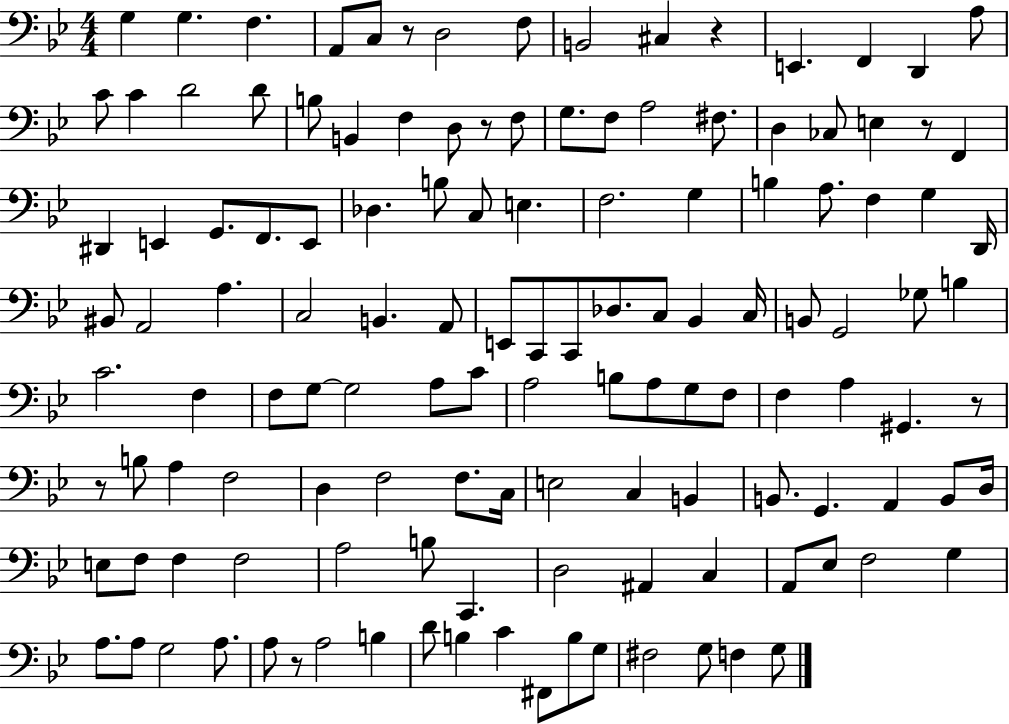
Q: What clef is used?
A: bass